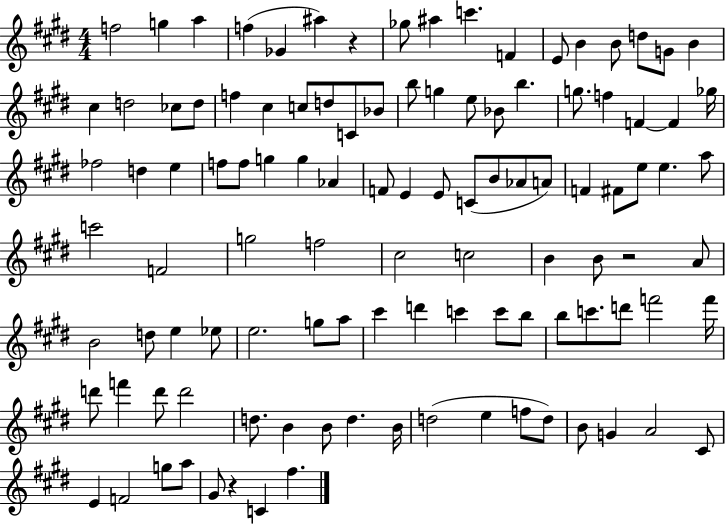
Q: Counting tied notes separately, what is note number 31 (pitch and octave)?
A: B5